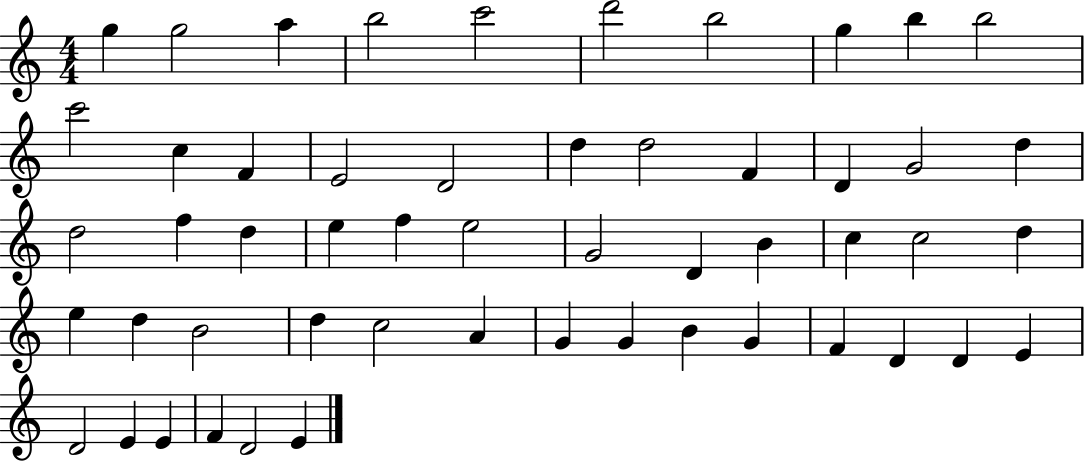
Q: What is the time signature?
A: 4/4